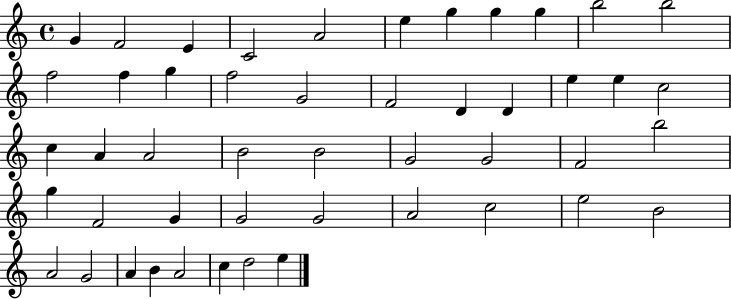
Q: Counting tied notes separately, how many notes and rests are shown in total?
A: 48